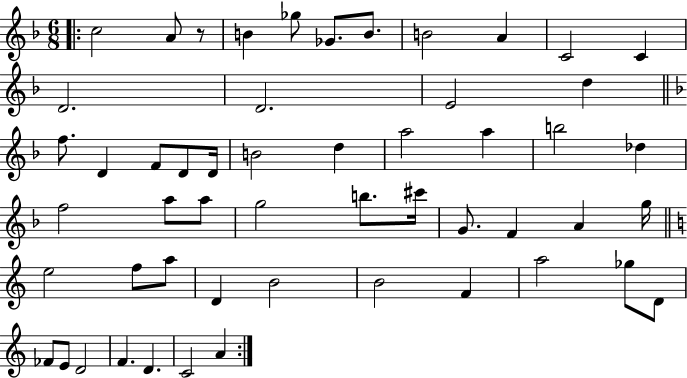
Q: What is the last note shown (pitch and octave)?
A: A4